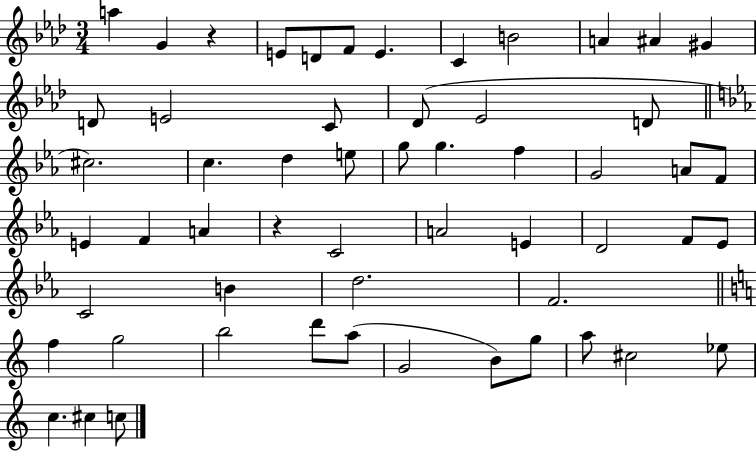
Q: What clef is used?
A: treble